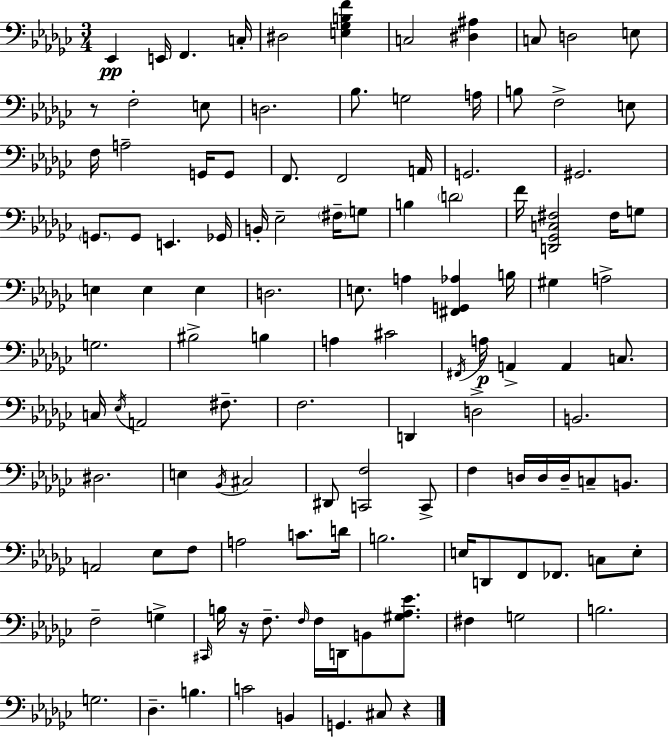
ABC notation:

X:1
T:
M:3/4
L:1/8
K:Ebm clef=bass
!pp!E,,2 =E,,/2 F,,3 .=C,/2 | ^D,4 [=E,G,=B,F]2 | =C,4 [^D,^A,]2 | =C, =D,4 =E, |
z .F,4 =E, | =D,6 | B,3/2 =G,4 =A,/2 | =B, !accent!F,4 =E, |
F,/2 !tenuto!=A,4 =G,,/2 =G,, | F,,3/2 F,,4 =A,,/2 | =G,,6 | ^G,,6 |
=G,,3/2 =G,, =E,,3 _G,,/2 | .=B,,/2 !tenuto!E,4 !tenuto!^F,/2 =G, | =B,2 =D4 | F/2 [=D,,G,,=C,^F,]4 ^F,/2 =G, |
=E,2 =E,2 =E,2 | =D,6 | =E,3/2 =A,2 [^F,,=G,,_A,]2 =B,/2 | ^G,2 !accent!=A,4 |
=G,6 | !accent!^B,4 =B,2 | =A,2 ^C4 | {/^F,,/2} !p!=A,/2 !accent!=A,,2 =A,,2 =C,3/2 |
=C,/2 {/E,/2} =A,,4 !tenuto!^F,3/2 | F,6 | =D,,2 !accent!=D,4 | =B,,6 |
^D,6 | =E,2 {/B,,/2} ^C,4 | ^D,, [=C,,F,]4 !accent!=C,, | F,2 =D,/2 =D,/2 !tenuto!=D,/2 !tenuto!=C, =B,,3/2 |
=A,,4 E, F, | =A,4 =C3/2 =D/2 | =B,6 | =E,/2 =D,, F,, _F,,3/2 =C, .=E, |
!tenuto!F,4 !accent!=G,2 | {^C,,/2} =B,/2 z/2 !tenuto!F,3/2 {F,/2} F,/2 =D,,/2 =B,, [^G,A,E]3/2 | ^F,2 =G,4 | =B,6 |
=G,6 | !tenuto!D,3 =B,3 | =C4 =B,,2 | =G,,3 ^C, z2 |]